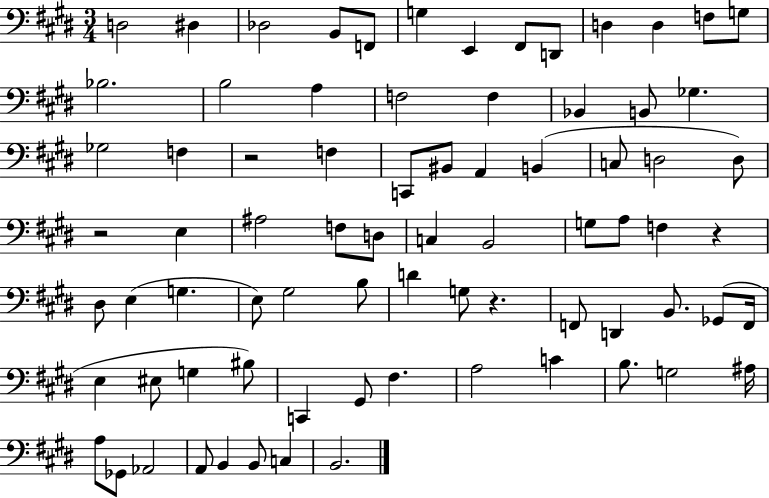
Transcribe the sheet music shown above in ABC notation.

X:1
T:
M:3/4
L:1/8
K:E clef=bass
=D,4 ^D,2 | _D,4 B,, =F,, | =G,2 E,,2 F,, =D,, | =D,2 =D,2 =F, =G, |
_B,6 | B,4 A,2 | =F,4 =F,2 | _B,,2 =B,, _G,3 |
_G,4 =F,2 | z4 =F,2 | =C,, ^B,, A,,2 (=B,,2 | =C, =D,4 =D,) |
z4 E,2 | ^A,4 =F, =D, | =C,2 B,,4 | =G, A, =F,2 z2 |
D, (E,2 =G,3 | E,) G,4 B, | =D2 =G, z3 | =F,, =D,,2 B,,3/2 (_G,, =F,,/2 |
E,2 ^E, =G,2 ^B,) | =C,,2 G,, F,3 | A,4 =C2 | B,3/2 =G,4 ^A,/2 |
A, _G,, _A,,4 | A,, B,,2 B,, =C,2 | B,,6 |]